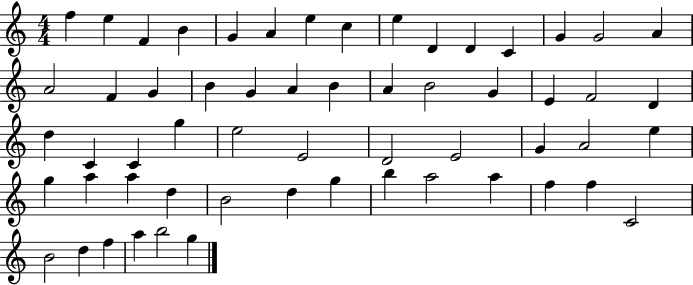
F5/q E5/q F4/q B4/q G4/q A4/q E5/q C5/q E5/q D4/q D4/q C4/q G4/q G4/h A4/q A4/h F4/q G4/q B4/q G4/q A4/q B4/q A4/q B4/h G4/q E4/q F4/h D4/q D5/q C4/q C4/q G5/q E5/h E4/h D4/h E4/h G4/q A4/h E5/q G5/q A5/q A5/q D5/q B4/h D5/q G5/q B5/q A5/h A5/q F5/q F5/q C4/h B4/h D5/q F5/q A5/q B5/h G5/q